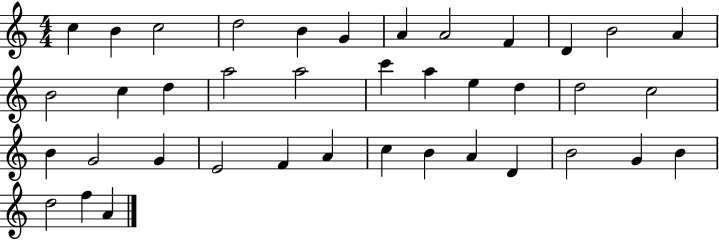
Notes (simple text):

C5/q B4/q C5/h D5/h B4/q G4/q A4/q A4/h F4/q D4/q B4/h A4/q B4/h C5/q D5/q A5/h A5/h C6/q A5/q E5/q D5/q D5/h C5/h B4/q G4/h G4/q E4/h F4/q A4/q C5/q B4/q A4/q D4/q B4/h G4/q B4/q D5/h F5/q A4/q